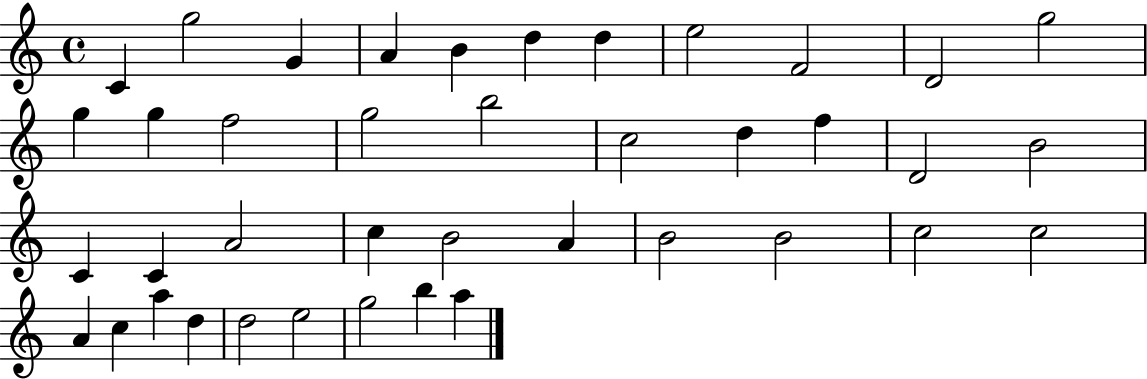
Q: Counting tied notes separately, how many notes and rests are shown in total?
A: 40